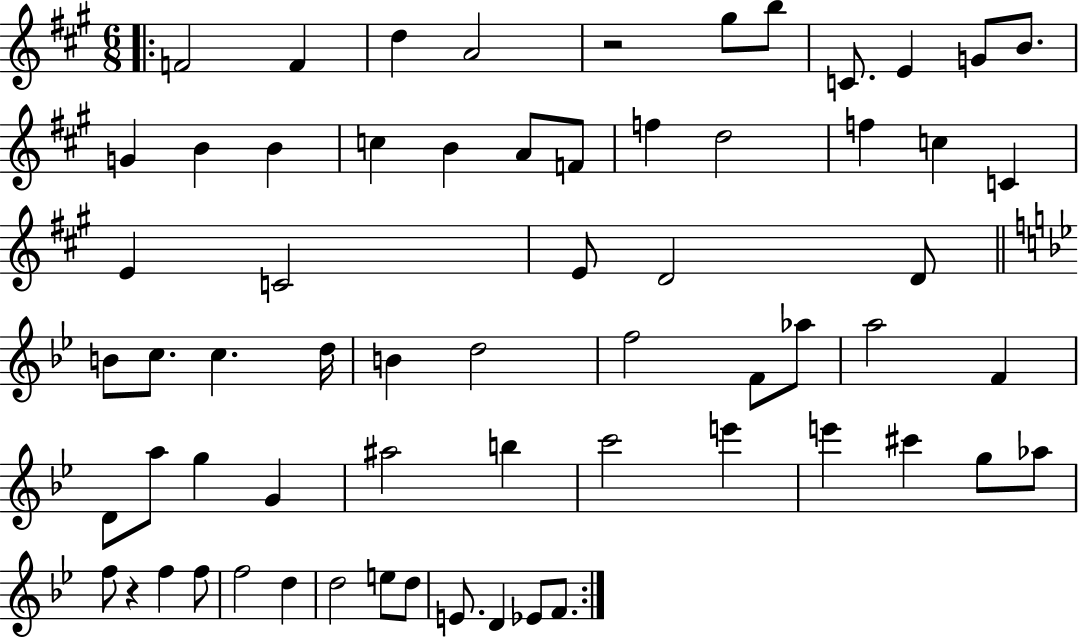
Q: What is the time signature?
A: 6/8